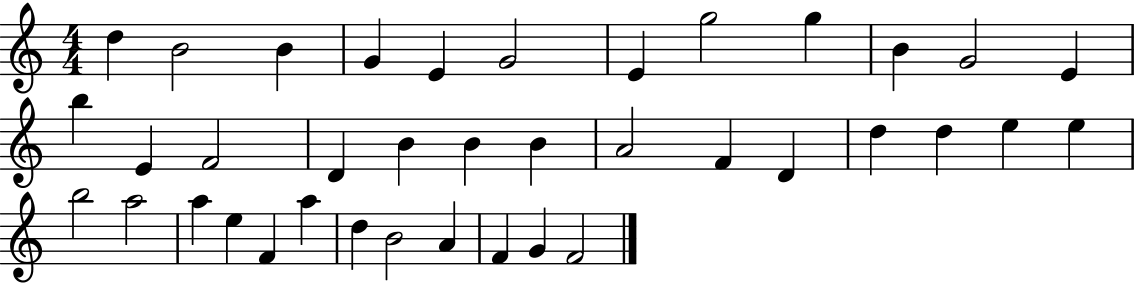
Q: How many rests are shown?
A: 0